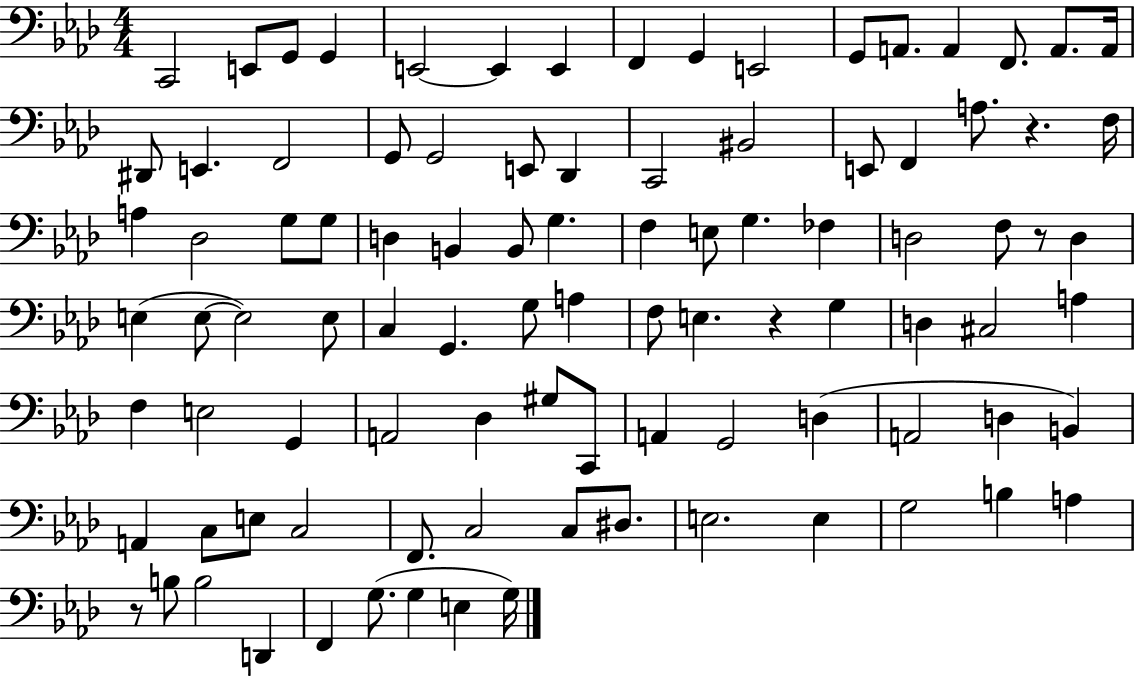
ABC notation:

X:1
T:
M:4/4
L:1/8
K:Ab clef=bass
C,,4 =E,, G,, G,,2 | =E,,4- =E,,2 =E,,2 | F,,2 G,,2 =E,,4 | G,, =A,,3/2 =A,,2 F,,3/2 =A,,3/2 =A,,/2 |
^D,, =E,,3 F,,4 | G,, G,,4 =E,, D,,2 | C,,4 ^B,,4 | =E,, F,,2 =A,3/2 z3 F,/2 |
=A,2 D,4 G, G, | =D,2 =B,,2 =B,, G,3 | F,2 =E, G,3 _F,2 | =D,4 F, z =D,2 |
(=E,2 =E,- =E,4) =E, | C,2 G,,3 G, =A,2 | F, =E,3 z2 G,2 | =D,2 ^C,4 =A,2 |
F,2 =E,4 G,,2 | =A,,4 D,2 ^G, C,, | =A,,2 G,,4 (=D,2 | =A,,4 =D,2 =B,,2) |
=A,,2 C, =E, C,4 | F,,3/2 C,4 C, ^D,3/2 | =E,6 =E,2 | G,4 =B,2 =A,2 |
z =B, =B,4 =D,,2 | F,,2 (G,3/2 G,2 =E,2 G,/2) |]